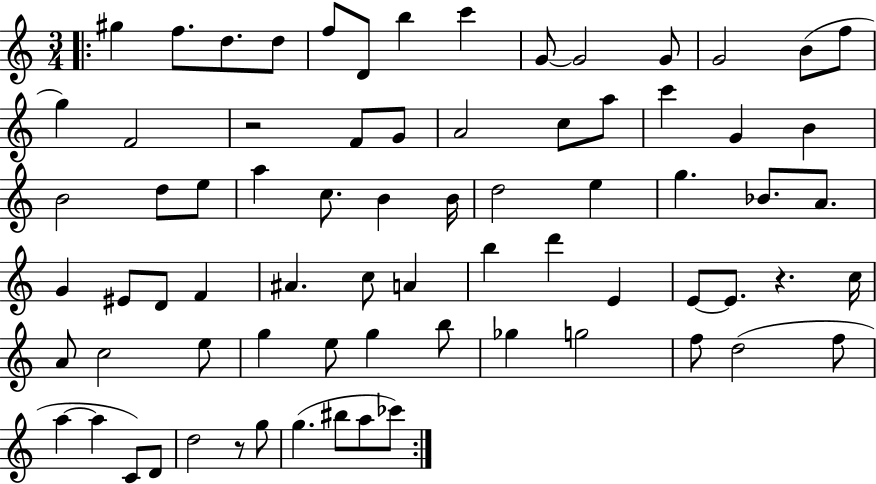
G#5/q F5/e. D5/e. D5/e F5/e D4/e B5/q C6/q G4/e G4/h G4/e G4/h B4/e F5/e G5/q F4/h R/h F4/e G4/e A4/h C5/e A5/e C6/q G4/q B4/q B4/h D5/e E5/e A5/q C5/e. B4/q B4/s D5/h E5/q G5/q. Bb4/e. A4/e. G4/q E#4/e D4/e F4/q A#4/q. C5/e A4/q B5/q D6/q E4/q E4/e E4/e. R/q. C5/s A4/e C5/h E5/e G5/q E5/e G5/q B5/e Gb5/q G5/h F5/e D5/h F5/e A5/q A5/q C4/e D4/e D5/h R/e G5/e G5/q. B#5/e A5/e Cb6/e